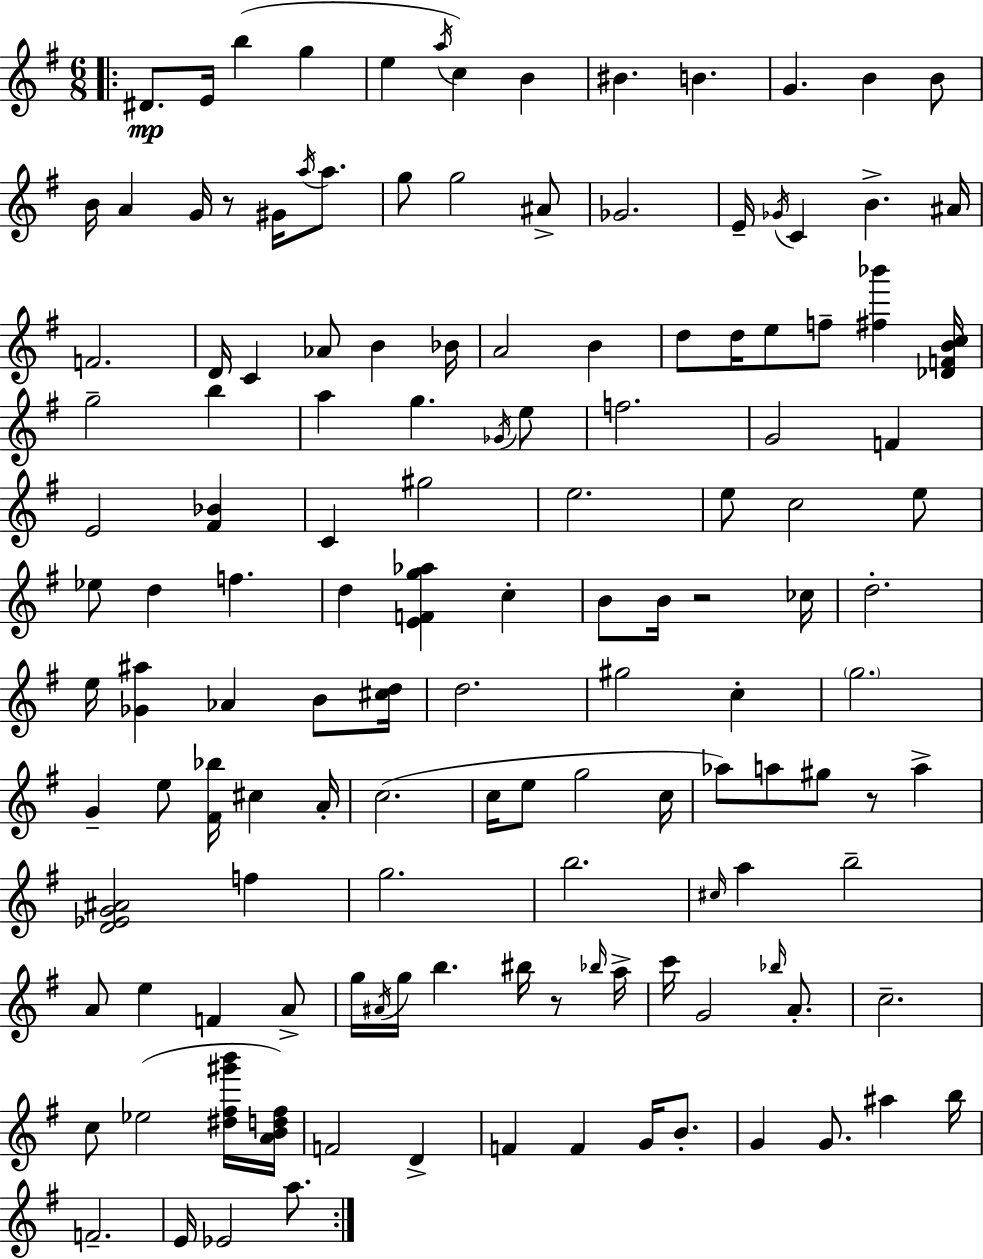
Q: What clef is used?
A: treble